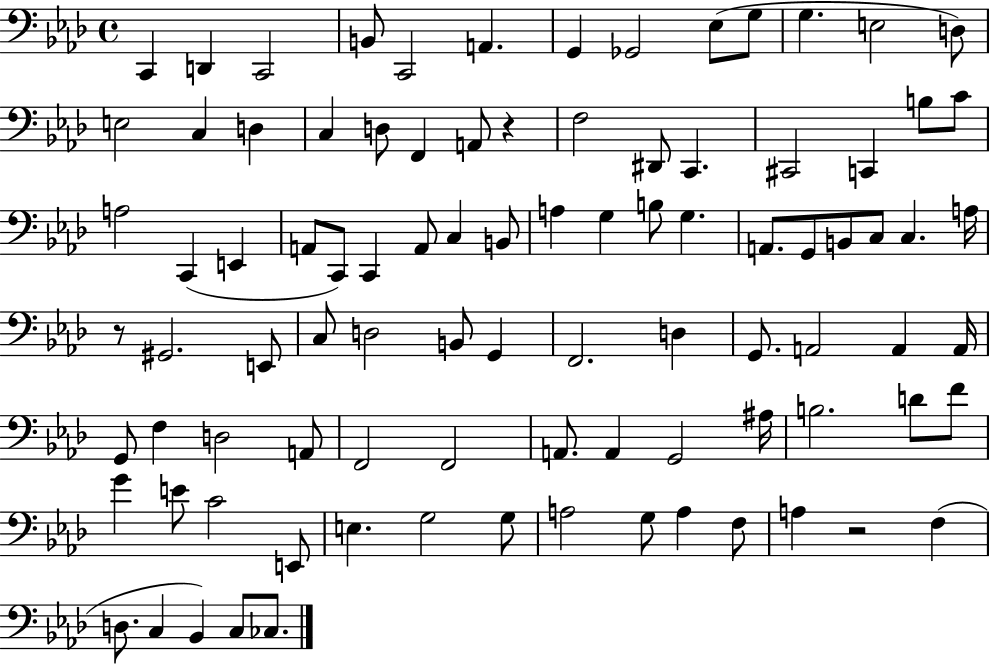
{
  \clef bass
  \time 4/4
  \defaultTimeSignature
  \key aes \major
  c,4 d,4 c,2 | b,8 c,2 a,4. | g,4 ges,2 ees8( g8 | g4. e2 d8) | \break e2 c4 d4 | c4 d8 f,4 a,8 r4 | f2 dis,8 c,4. | cis,2 c,4 b8 c'8 | \break a2 c,4( e,4 | a,8 c,8) c,4 a,8 c4 b,8 | a4 g4 b8 g4. | a,8. g,8 b,8 c8 c4. a16 | \break r8 gis,2. e,8 | c8 d2 b,8 g,4 | f,2. d4 | g,8. a,2 a,4 a,16 | \break g,8 f4 d2 a,8 | f,2 f,2 | a,8. a,4 g,2 ais16 | b2. d'8 f'8 | \break g'4 e'8 c'2 e,8 | e4. g2 g8 | a2 g8 a4 f8 | a4 r2 f4( | \break d8. c4 bes,4) c8 ces8. | \bar "|."
}